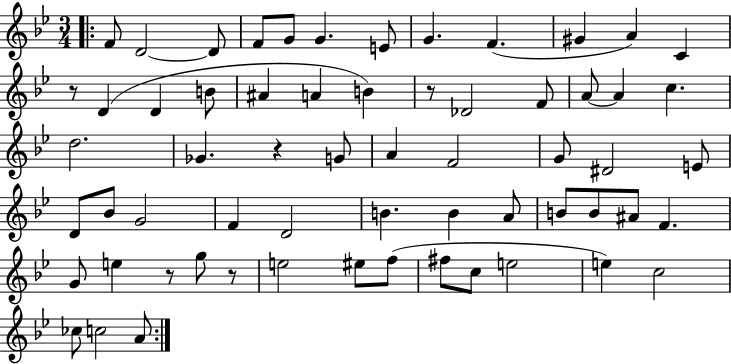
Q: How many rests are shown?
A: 5